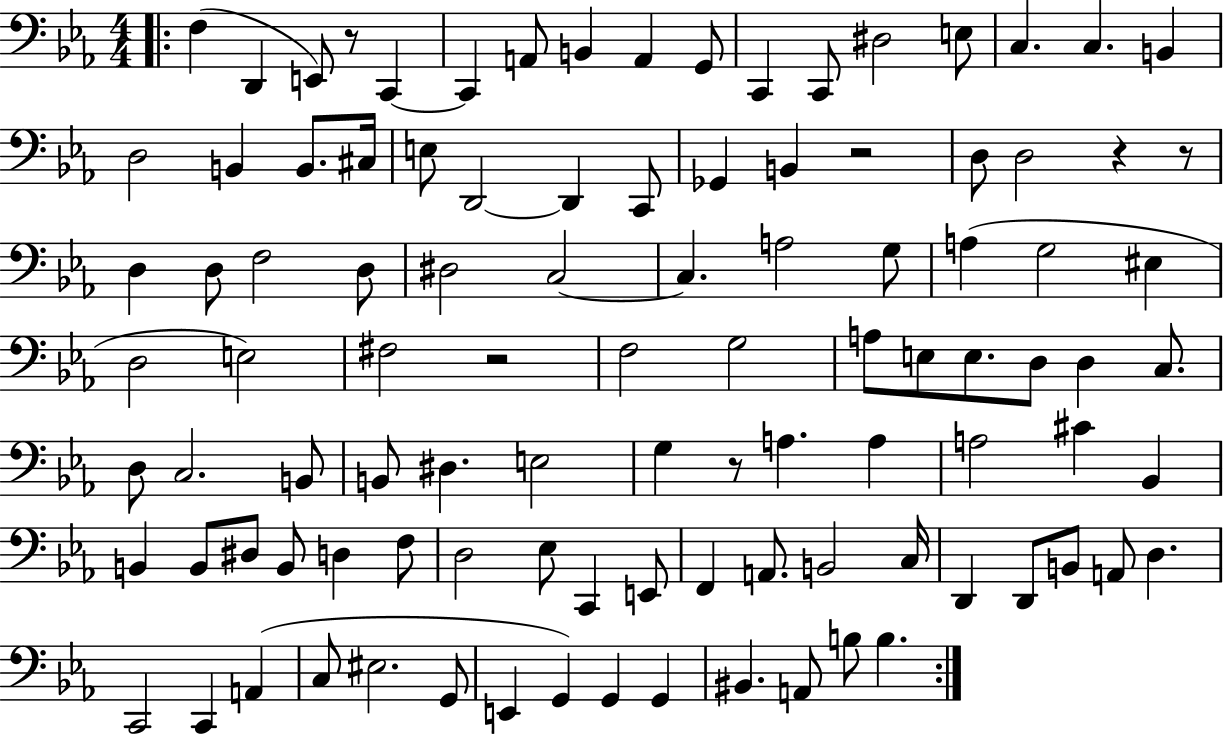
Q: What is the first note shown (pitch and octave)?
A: F3